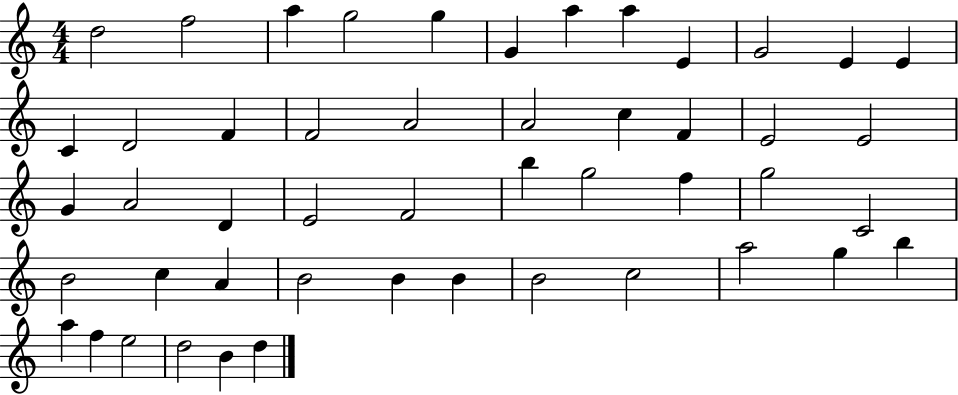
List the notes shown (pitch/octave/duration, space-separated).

D5/h F5/h A5/q G5/h G5/q G4/q A5/q A5/q E4/q G4/h E4/q E4/q C4/q D4/h F4/q F4/h A4/h A4/h C5/q F4/q E4/h E4/h G4/q A4/h D4/q E4/h F4/h B5/q G5/h F5/q G5/h C4/h B4/h C5/q A4/q B4/h B4/q B4/q B4/h C5/h A5/h G5/q B5/q A5/q F5/q E5/h D5/h B4/q D5/q